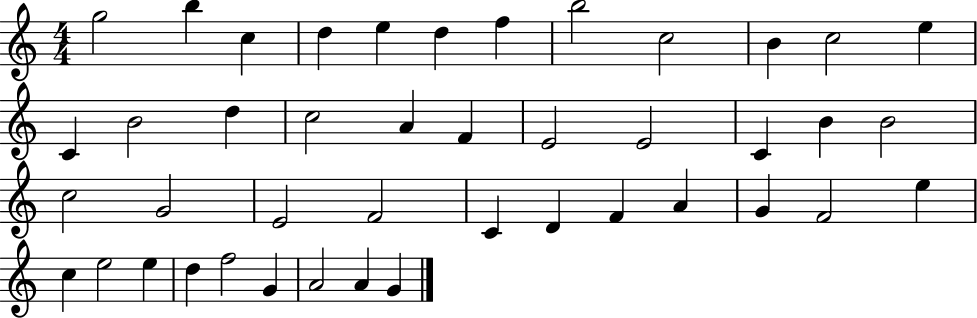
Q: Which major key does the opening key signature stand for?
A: C major